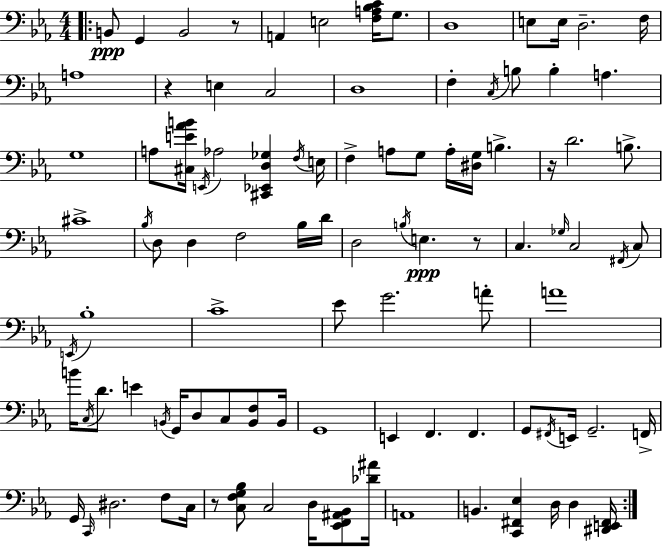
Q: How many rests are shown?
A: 5